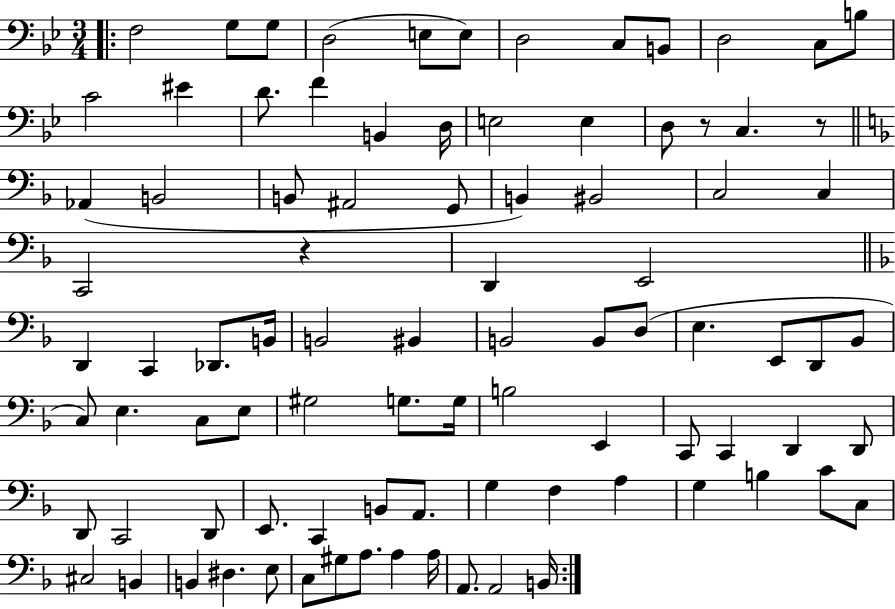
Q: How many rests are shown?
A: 3